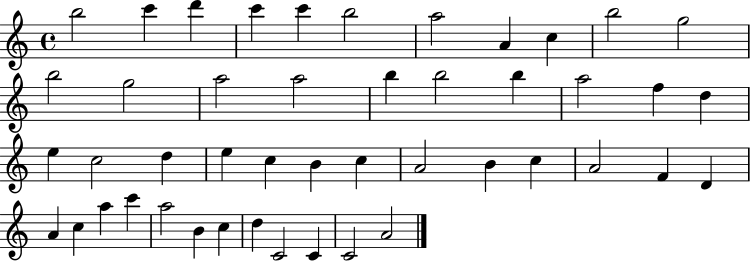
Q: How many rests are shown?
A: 0